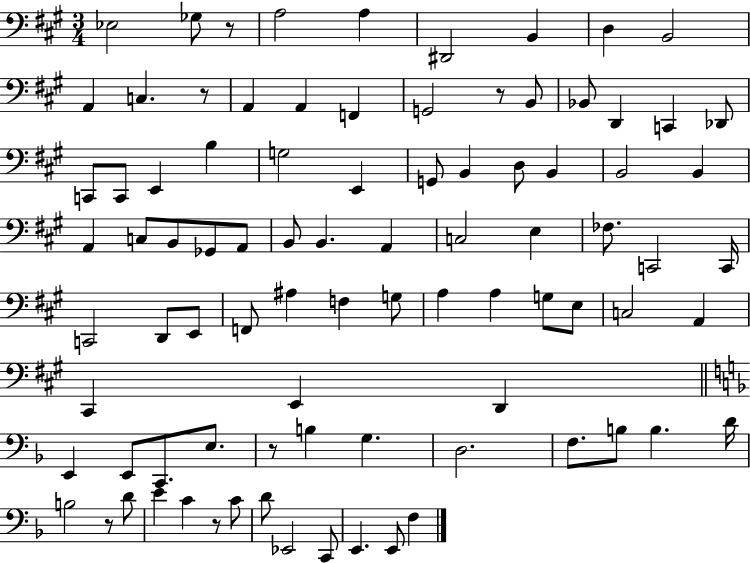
X:1
T:
M:3/4
L:1/8
K:A clef=bass
_E,4 _G, z | A,4 A,2 | ^D,,4 B,,2 | D,2 B,,4 |
A,,2 =C,3 z | A,,2 A,,2 =F,,2 | =G,,4 z B,, | _B,, D,,2 =C,,2 _D,, |
=C,, =C,, E,,2 B,2 | =G,4 E,,2 | =G,, B,,2 D, B,,2 | B,,4 B,,2 |
A,,2 =C, B,, _G,, A,, | B,, B,,3 A,,2 | =C,4 E,2 | _F,3/2 =C,,4 =C,,/2 |
=C,,4 D,, E,, | =F,, ^A,2 =F,2 =G, | A,2 A,2 =G, E, | =C,4 A,,2 |
C,,2 E,,2 D,,2 ||
K:F clef=bass
E,,2 E,, C,,3/2 E,3/2 | z =B,2 G,3 | D,6 | F,3/2 =B, =B,3 D/2 |
=B,4 z D | E2 C2 z C | D _E,,4 C,, | E,,3 E,, F,2 |]